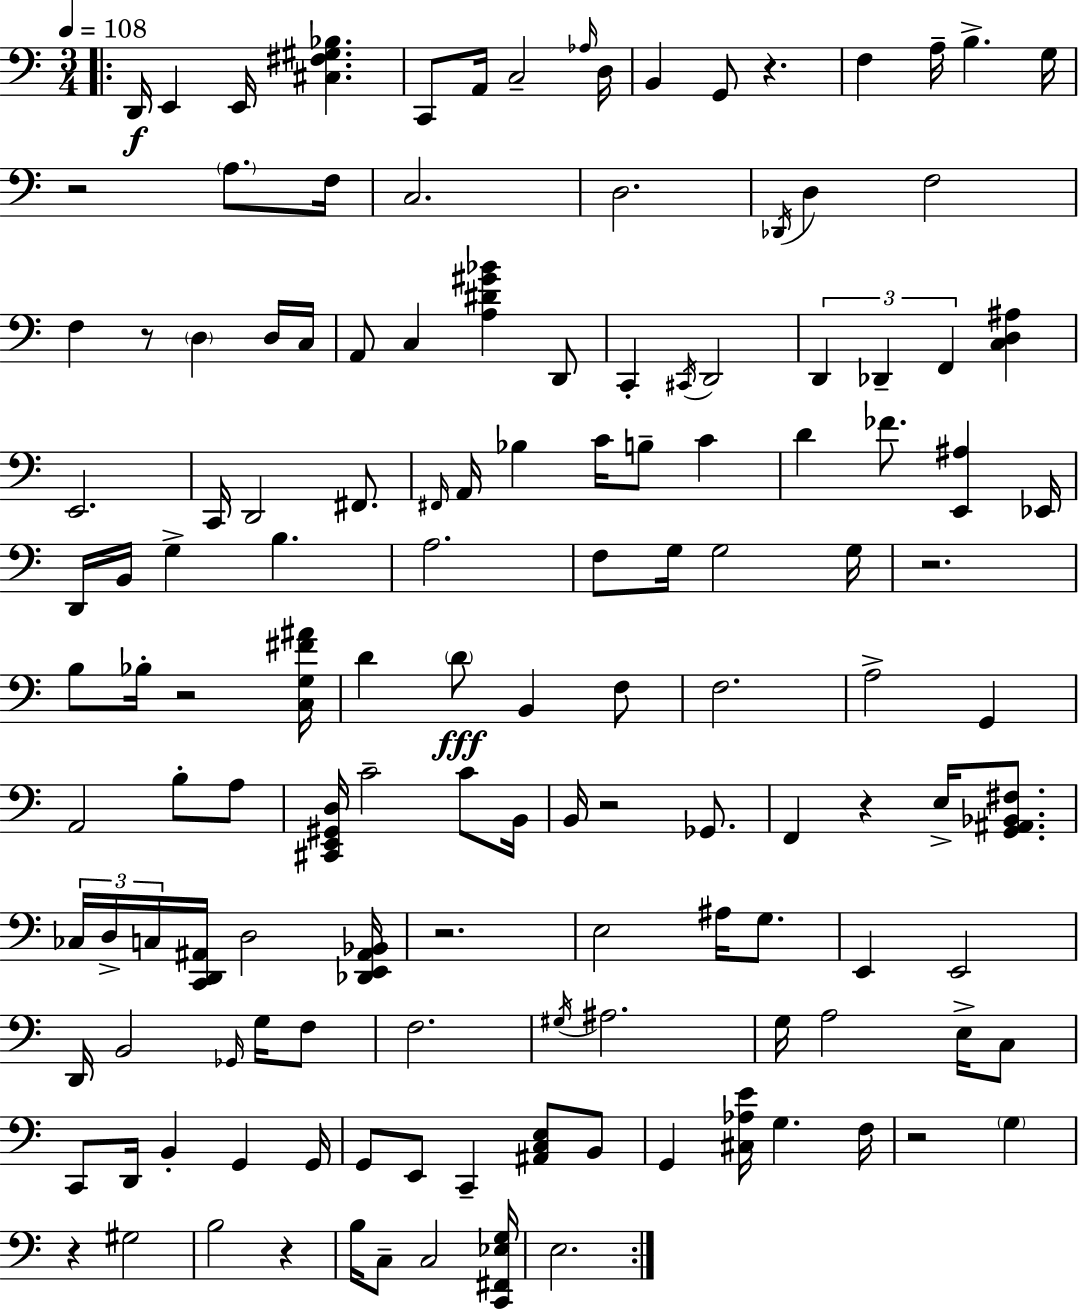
X:1
T:
M:3/4
L:1/8
Q:1/4=108
K:Am clef=bass
|: !f!D,,/2 E,,2 E,,/2 [^C,^F,^G,_B,]3 | C,, A,,/2 !tenuto!C,4 {_A,/2} D,/2 | B,,2 G,, z3 | F,2 !tenuto!A,/2 !accent!B,3 G,/2 |
z4 A,3/2 F,/2 | C,6 | D,6 | {/_D,,/2} =D,2 F,4 |
F,2 z D,2 D,/2 C,/2 | A,, C,2 [A,^D^G_B]2 =D,, | .C,,2 {/^C,,/2} D,,4 | (3D,,2 !tenuto!_D,,2 F,,2 [C,=D,^A,]2 |
E,,6 | C,,/2 D,,4 ^F,,3/2 | {^F,,/2} A,,/2 _B,2 C/2 !tenuto!=B, C2 | D2 _F3/2 [E,,^A,]2 _E,,/2 |
D,,/2 B,,/2 !accent!G,2 B,3 | A,6 | F, G,/2 G,4 G,/2 | z6 |
B, ._B,/2 z4 [C,G,^F^A]/2 | D2 !fff!D B,,2 F, | F,6 | !accent!A,4 G,,2 |
A,,4 .B, A, | [^C,,E,,^G,,D,]/2 !tenuto!=C4 =C B,,/2 | B,,/2 z4 _G,,3/2 | F,,2 z2 !accent!E,/2 [G,,^A,,_B,,^F,]3/2 |
(3_C,/2 !accent!D,/2 =C,/2 [=C,,D,,^A,,]/2 D,4 [_D,,E,,^A,,_B,,]/2 | z6 | E,4 ^A,/2 G,3/2 | E,,2 E,,4 |
D,,/2 B,,4 {_G,,/2} =G,/2 F, | F,6 | {/^G,/2} ^A,6 | G,/2 A,4 !accent!E,/2 C, |
C,, D,,/2 .B,,2 G,,2 G,,/2 | G,, E,, !tenuto!C,,2 [^A,,C,E,] B,, | G,,2 [^C,_A,E]/2 G,3 F,/2 | z4 G,2 |
z2 ^G,4 | B,4 z2 | B,/2 !tenuto!C, C,4 [C,,^F,,_E,G,]/2 | E,6 :|